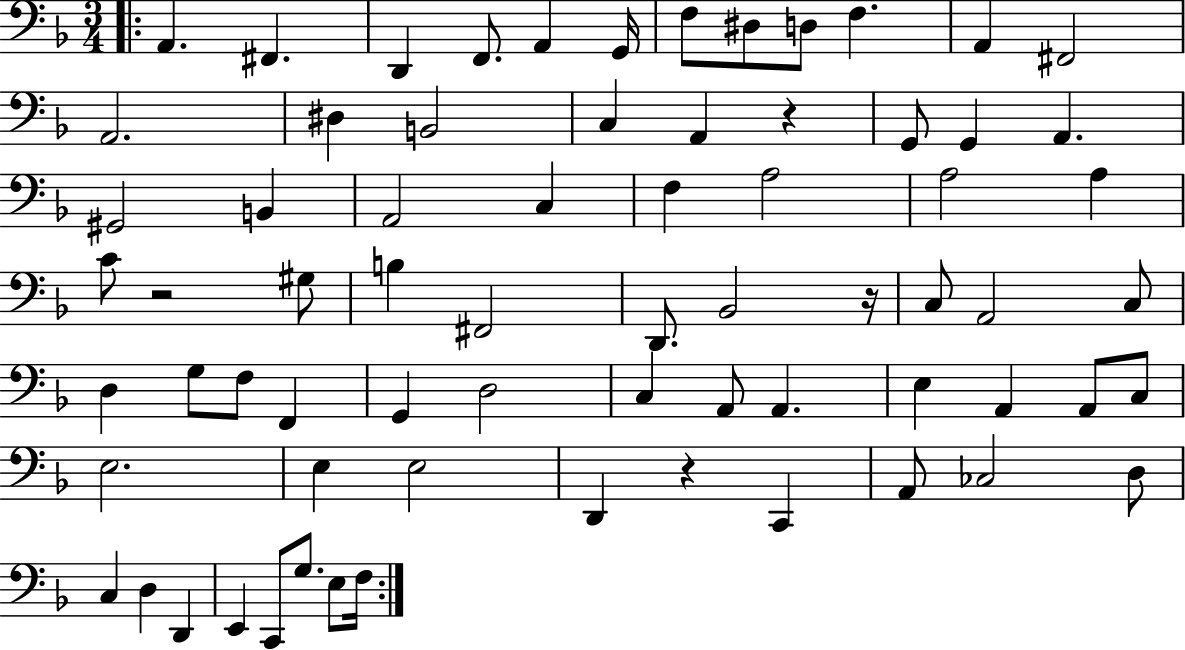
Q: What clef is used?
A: bass